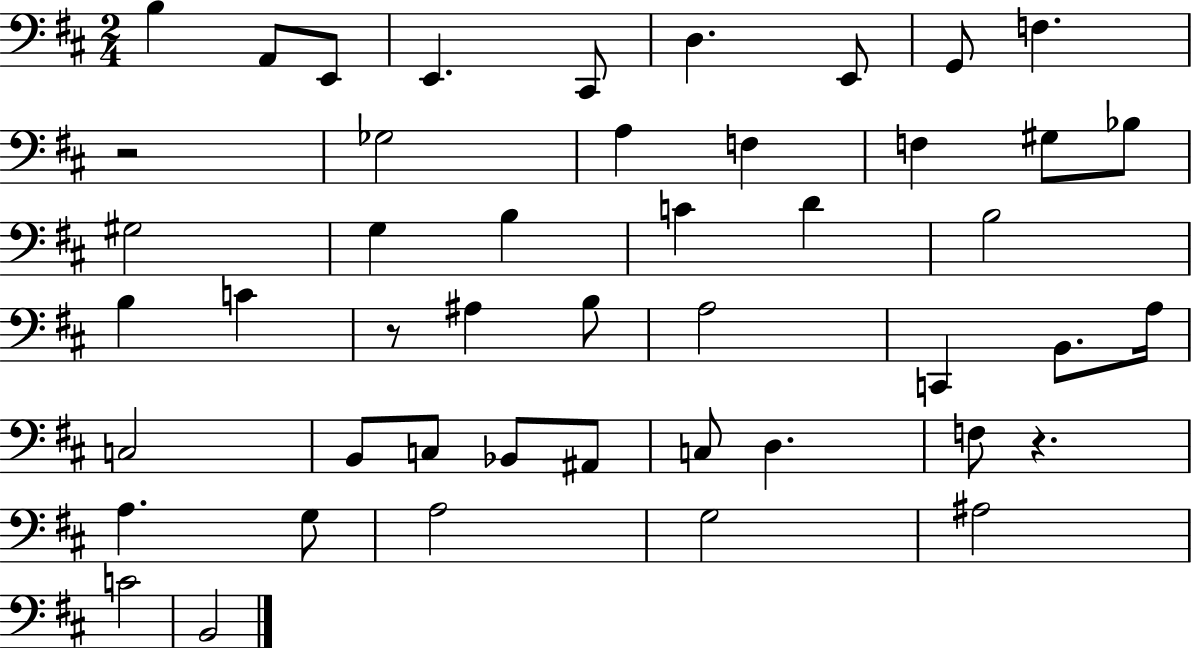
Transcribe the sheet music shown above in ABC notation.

X:1
T:
M:2/4
L:1/8
K:D clef=bass
B,2 A,, E,, | E,,3 C,, | D,3 E,, | G,, =F,3 |
z4 | _G,4 | A,2 =F,2 | =F,2 ^G, _B, |
^G,4 | G,2 B,2 | =C2 D2 | B,4 |
B,2 =C2 | z ^A,2 B, | A,4 | =C,,2 B,,3/2 A,/2 |
=C,4 | B,, =C, _B,, ^A,, | =C, D,3 | =F, z3 |
A,3 G, | A,4 | G,4 | ^A,4 |
=C4 | B,,4 |]